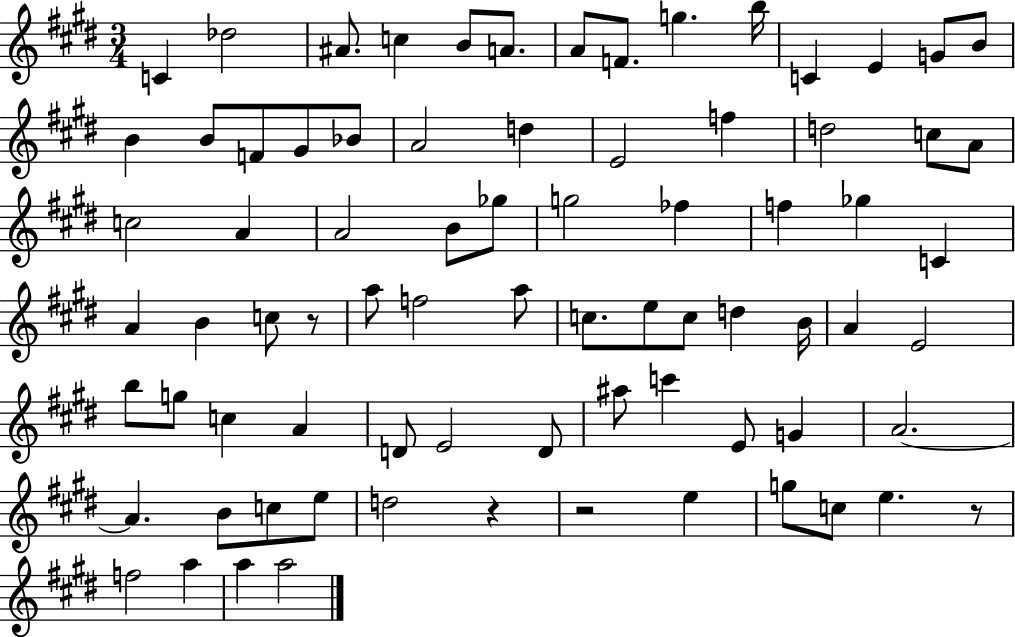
C4/q Db5/h A#4/e. C5/q B4/e A4/e. A4/e F4/e. G5/q. B5/s C4/q E4/q G4/e B4/e B4/q B4/e F4/e G#4/e Bb4/e A4/h D5/q E4/h F5/q D5/h C5/e A4/e C5/h A4/q A4/h B4/e Gb5/e G5/h Fb5/q F5/q Gb5/q C4/q A4/q B4/q C5/e R/e A5/e F5/h A5/e C5/e. E5/e C5/e D5/q B4/s A4/q E4/h B5/e G5/e C5/q A4/q D4/e E4/h D4/e A#5/e C6/q E4/e G4/q A4/h. A4/q. B4/e C5/e E5/e D5/h R/q R/h E5/q G5/e C5/e E5/q. R/e F5/h A5/q A5/q A5/h